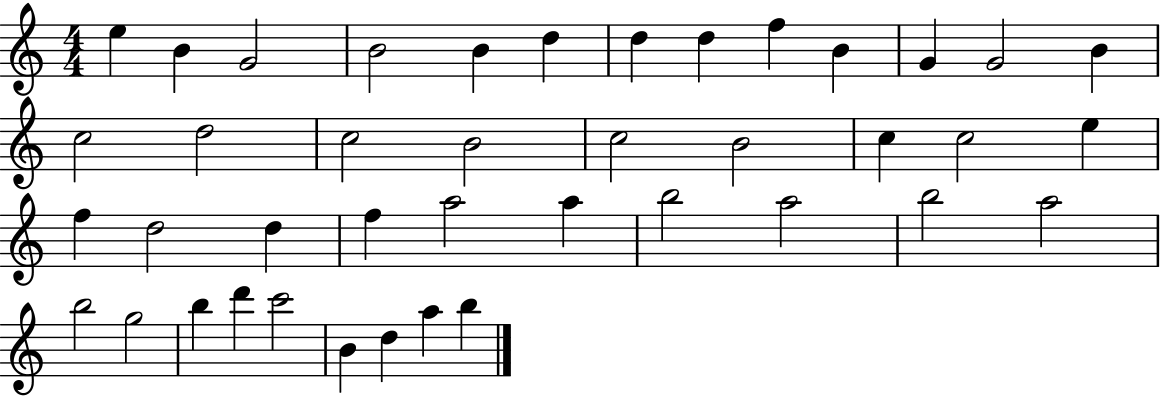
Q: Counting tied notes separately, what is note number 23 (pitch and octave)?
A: F5